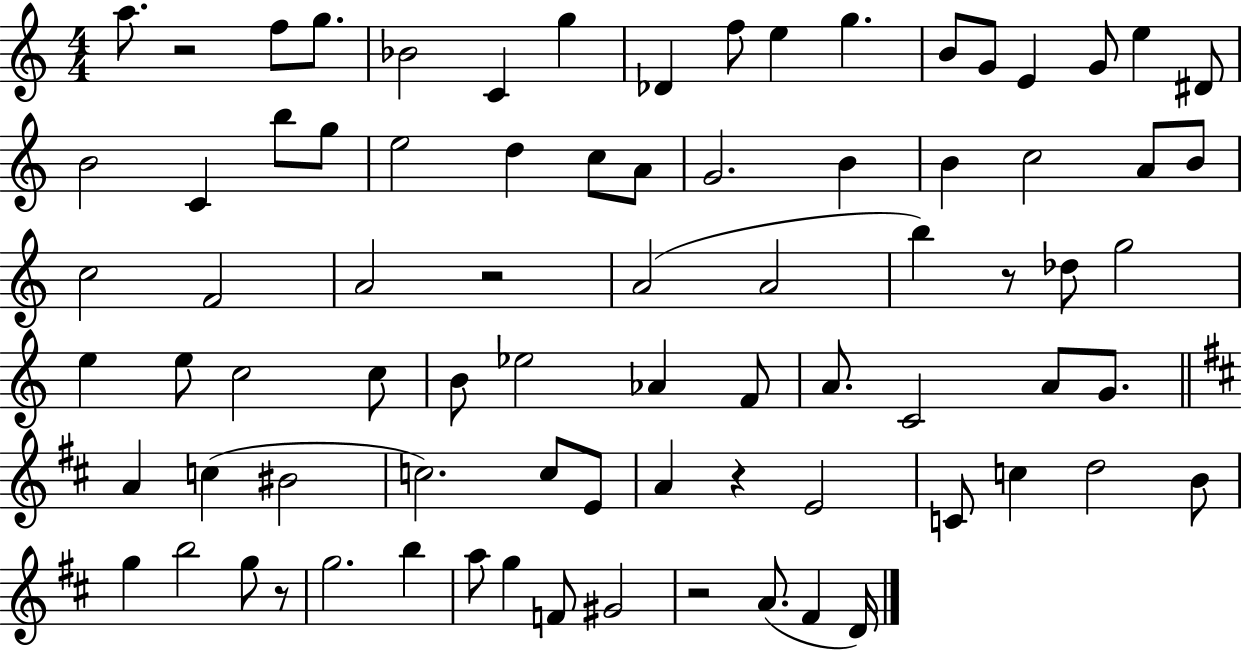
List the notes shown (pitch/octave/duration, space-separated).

A5/e. R/h F5/e G5/e. Bb4/h C4/q G5/q Db4/q F5/e E5/q G5/q. B4/e G4/e E4/q G4/e E5/q D#4/e B4/h C4/q B5/e G5/e E5/h D5/q C5/e A4/e G4/h. B4/q B4/q C5/h A4/e B4/e C5/h F4/h A4/h R/h A4/h A4/h B5/q R/e Db5/e G5/h E5/q E5/e C5/h C5/e B4/e Eb5/h Ab4/q F4/e A4/e. C4/h A4/e G4/e. A4/q C5/q B#4/h C5/h. C5/e E4/e A4/q R/q E4/h C4/e C5/q D5/h B4/e G5/q B5/h G5/e R/e G5/h. B5/q A5/e G5/q F4/e G#4/h R/h A4/e. F#4/q D4/s